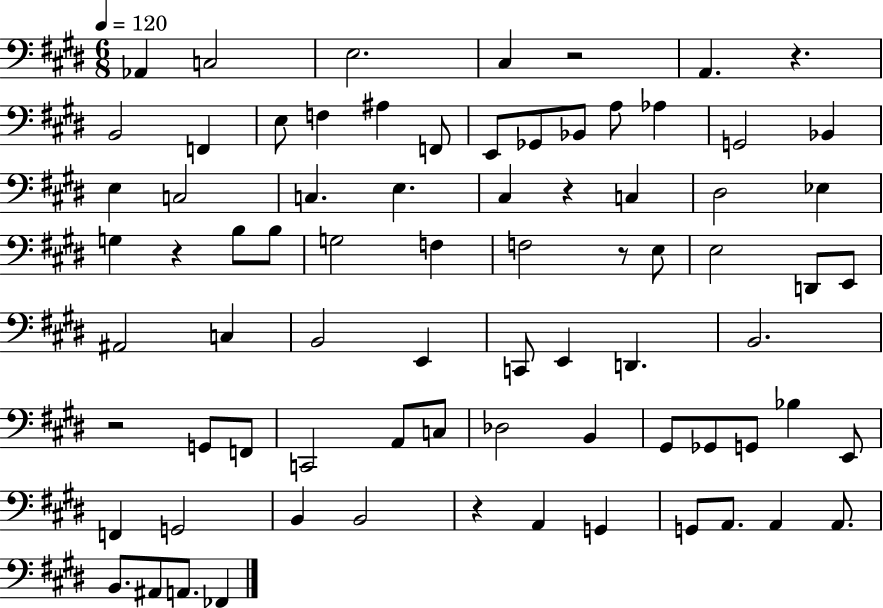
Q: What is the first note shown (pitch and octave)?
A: Ab2